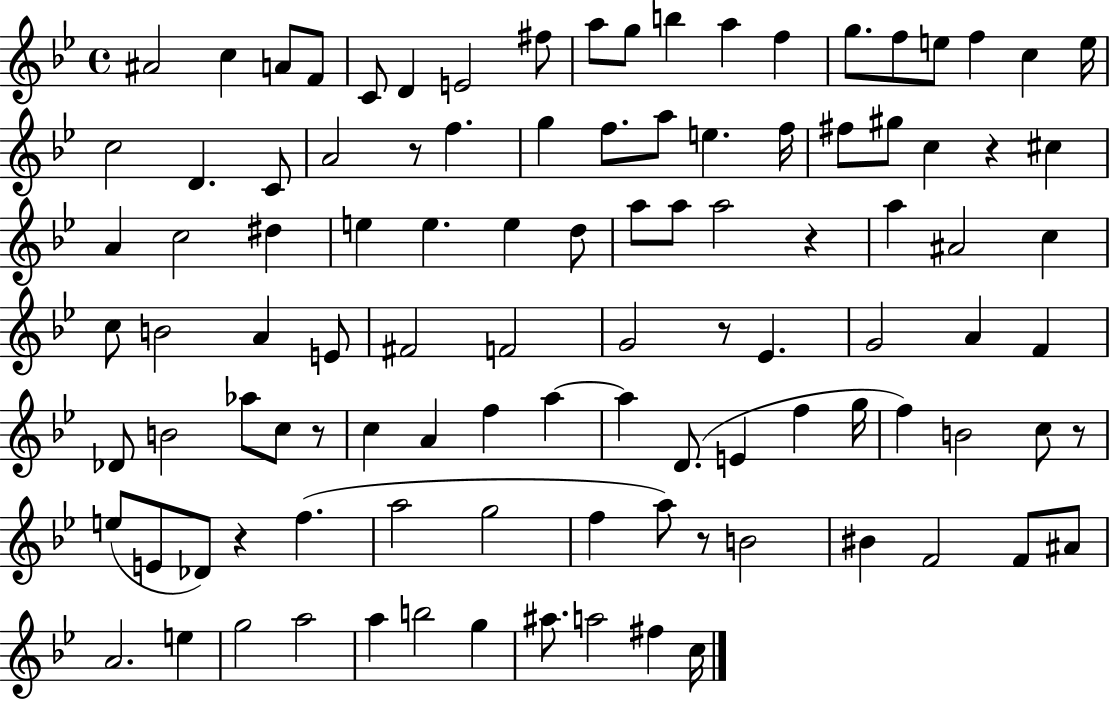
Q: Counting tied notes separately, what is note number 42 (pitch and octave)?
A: A5